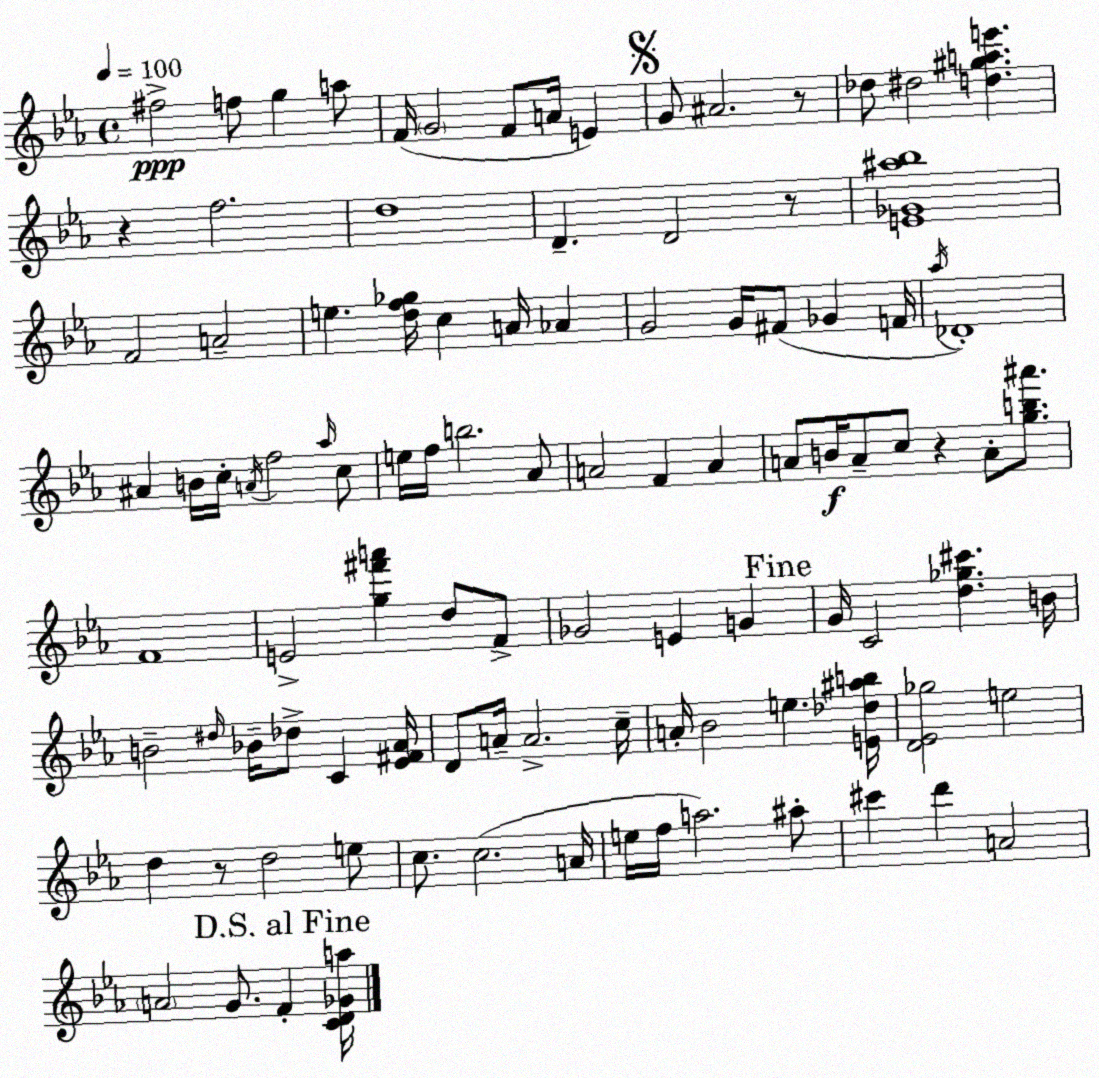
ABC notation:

X:1
T:
M:C
L:1/8
Q:1/4=100
K:Cm
!ppp!!accent!^f4 =f g2 =a | (F/2 G4 F =A/2 =E2) !segno!| G ^A6 z | _d ^d4 [=d^g=a=e']3 |
z2 f6 | d8 | !tenuto!D3 D4 z | [=E_G^ab]8 |
F4 !tenuto!=A4 | =e3 [df_g]/2 c2 =A/2 _A2 | G4 G/2 (^F _G2 =F/2 | {/a/2} ._D8) |
^A2 =B/2 .c/2 {/=A/2} f4 {_a/2} c | =e/2 f/2 =b6 A | =A4 F2 =A2 | =A !f!=B/2 !tenuto!=A c z2 .=A [g=b^a']3/2 |
F8 | !accent!=E4 [g^f'=a']2 d !accent!=F | _G4 =E2 =G2 "^Fine"| G/2 C4 [d_g^c']3 =B/2 |
!tenuto!=B4 {^d/2} !tenuto!_B/2 !accent!_d C2 [E^FA]/2 | D !tenuto!=A/2 !accent!=A6 !tenuto!c/2 | .=A/2 B4 =e3 [=E_d^a=b]/2 | [DE_g]4 =e4 |
d2 z d4 =e | c3/2 (c6 =A/2 | =e/2 f/2 =a6) .^a | ^c'2 d'2 =A4 |
=A4 G3/2 .F2 [CD_G=a]/2 "^D.S. al Fine"|]